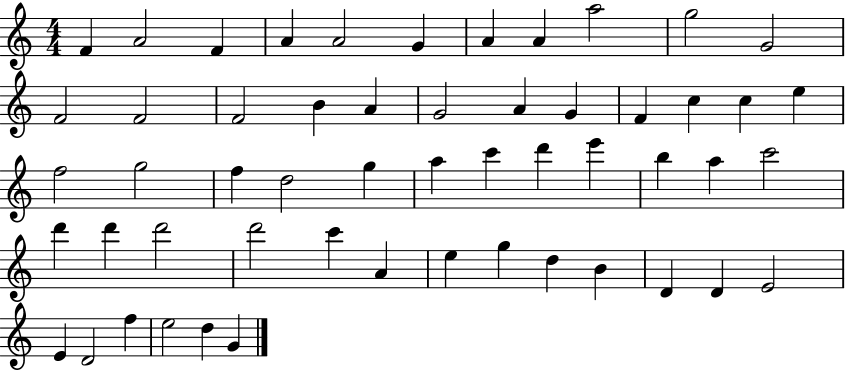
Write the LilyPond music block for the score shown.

{
  \clef treble
  \numericTimeSignature
  \time 4/4
  \key c \major
  f'4 a'2 f'4 | a'4 a'2 g'4 | a'4 a'4 a''2 | g''2 g'2 | \break f'2 f'2 | f'2 b'4 a'4 | g'2 a'4 g'4 | f'4 c''4 c''4 e''4 | \break f''2 g''2 | f''4 d''2 g''4 | a''4 c'''4 d'''4 e'''4 | b''4 a''4 c'''2 | \break d'''4 d'''4 d'''2 | d'''2 c'''4 a'4 | e''4 g''4 d''4 b'4 | d'4 d'4 e'2 | \break e'4 d'2 f''4 | e''2 d''4 g'4 | \bar "|."
}